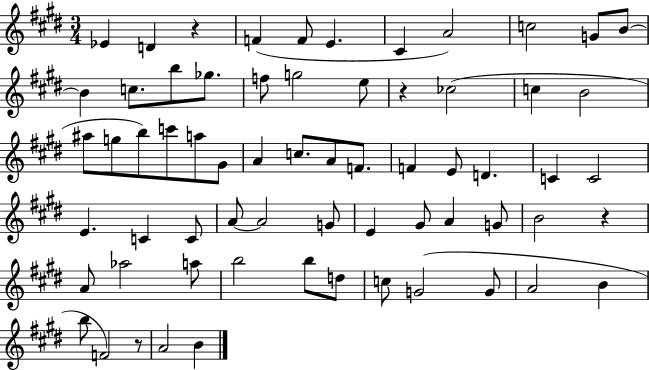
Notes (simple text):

Eb4/q D4/q R/q F4/q F4/e E4/q. C#4/q A4/h C5/h G4/e B4/e B4/q C5/e. B5/e Gb5/e. F5/e G5/h E5/e R/q Cb5/h C5/q B4/h A#5/e G5/e B5/e C6/e A5/e G#4/e A4/q C5/e. A4/e F4/e. F4/q E4/e D4/q. C4/q C4/h E4/q. C4/q C4/e A4/e A4/h G4/e E4/q G#4/e A4/q G4/e B4/h R/q A4/e Ab5/h A5/e B5/h B5/e D5/e C5/e G4/h G4/e A4/h B4/q B5/e F4/h R/e A4/h B4/q